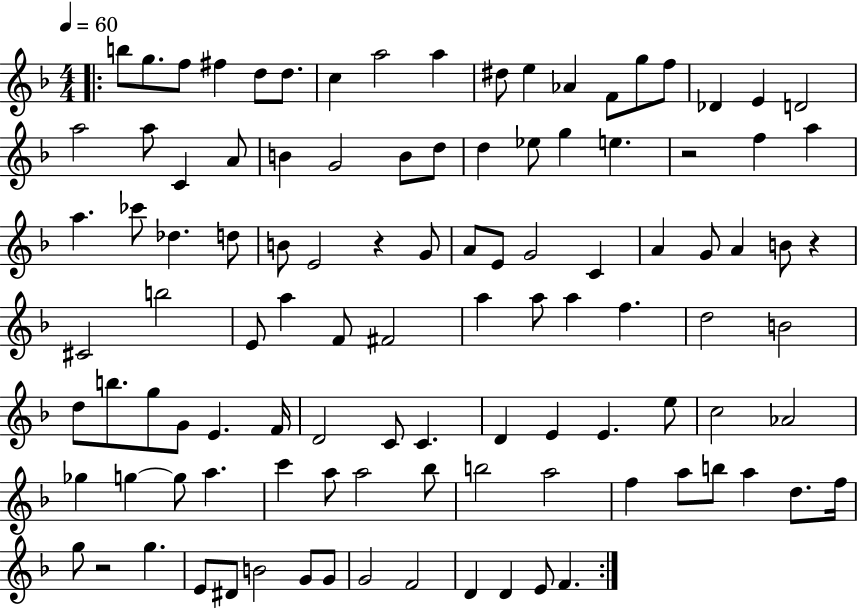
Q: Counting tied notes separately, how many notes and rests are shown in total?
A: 107